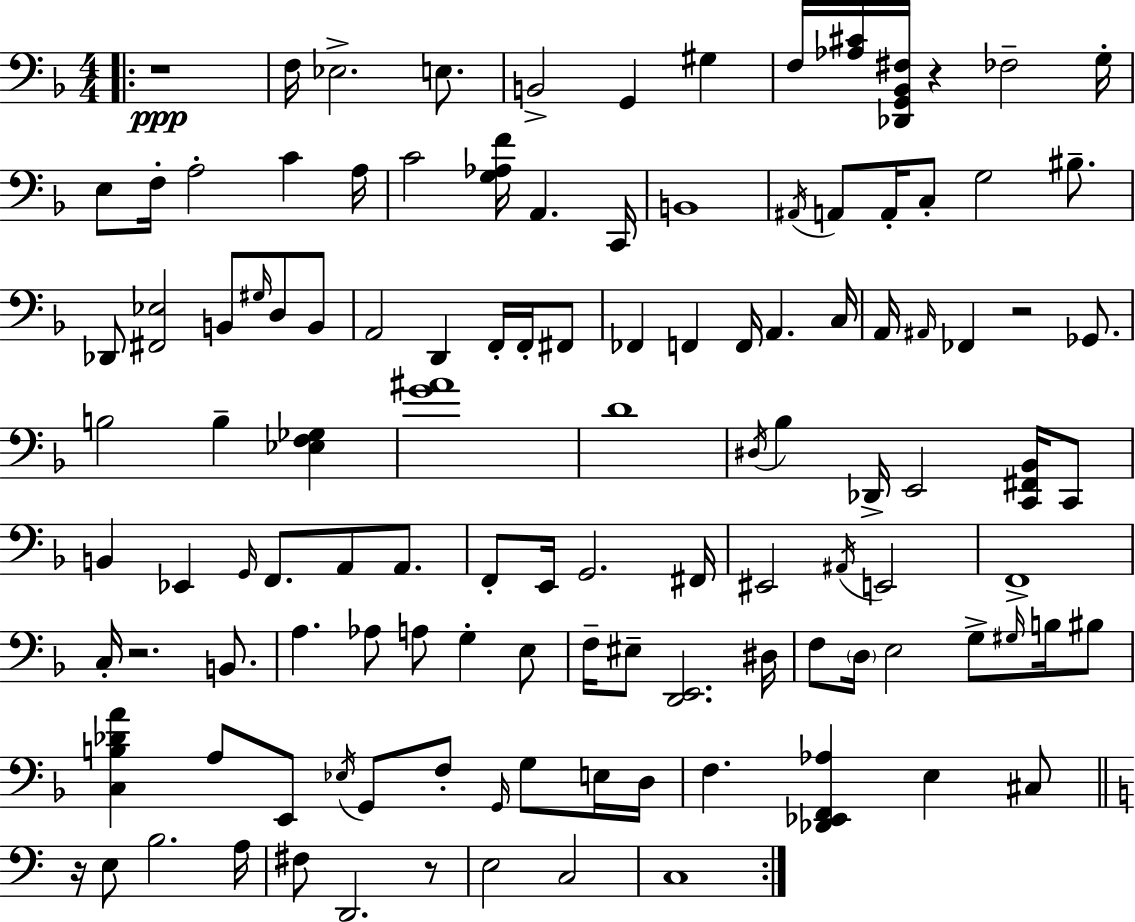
R/w F3/s Eb3/h. E3/e. B2/h G2/q G#3/q F3/s [Ab3,C#4]/s [Db2,G2,Bb2,F#3]/s R/q Fb3/h G3/s E3/e F3/s A3/h C4/q A3/s C4/h [G3,Ab3,F4]/s A2/q. C2/s B2/w {A#2/s} A2/e A2/s C3/e G3/h B#3/e. Db2/e [F#2,Eb3]/h B2/e {G#3/s} D3/e B2/e A2/h D2/q F2/s F2/s F#2/e Fb2/q F2/q F2/s A2/q. C3/s A2/s {A#2/s} Fb2/q R/h Gb2/e. B3/h B3/q [Eb3,F3,Gb3]/q [G4,A#4]/w D4/w {D#3/s} Bb3/q Db2/s E2/h [C2,F#2,Bb2]/s C2/e B2/q Eb2/q {G2/s} F2/e. A2/e A2/e. F2/e E2/s G2/h. F#2/s E#2/h {A#2/s} E2/h F2/w C3/s R/h. B2/e. A3/q. Ab3/e A3/e G3/q E3/e F3/s E#3/e [D2,E2]/h. D#3/s F3/e D3/s E3/h G3/e {G#3/s} B3/s B#3/e [C3,B3,Db4,A4]/q A3/e E2/e {Eb3/s} G2/e F3/e {G2/s} G3/e E3/s D3/s F3/q. [Db2,Eb2,F2,Ab3]/q E3/q C#3/e R/s E3/e B3/h. A3/s F#3/e D2/h. R/e E3/h C3/h C3/w